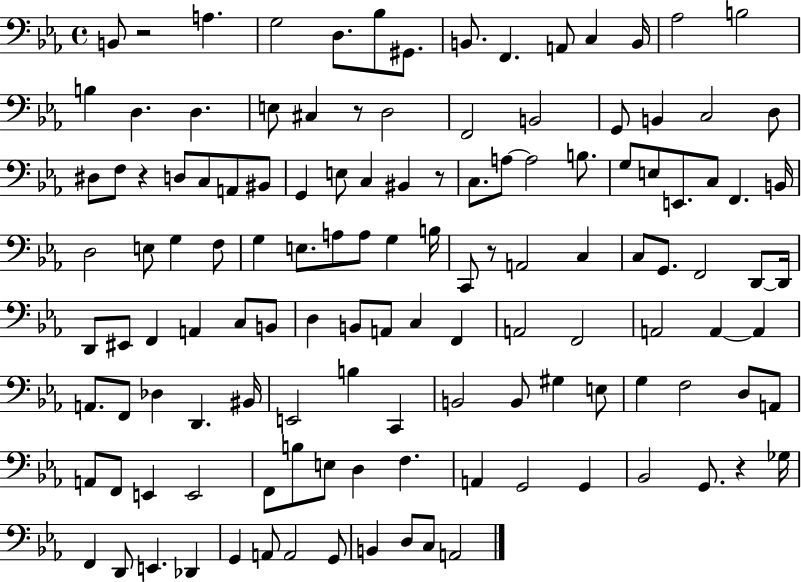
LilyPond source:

{
  \clef bass
  \time 4/4
  \defaultTimeSignature
  \key ees \major
  b,8 r2 a4. | g2 d8. bes8 gis,8. | b,8. f,4. a,8 c4 b,16 | aes2 b2 | \break b4 d4. d4. | e8 cis4 r8 d2 | f,2 b,2 | g,8 b,4 c2 d8 | \break dis8 f8 r4 d8 c8 a,8 bis,8 | g,4 e8 c4 bis,4 r8 | c8. a8~ a2 b8. | g8 e8 e,8. c8 f,4. b,16 | \break d2 e8 g4 f8 | g4 e8. a8 a8 g4 b16 | c,8 r8 a,2 c4 | c8 g,8. f,2 d,8~ d,16 | \break d,8 eis,8 f,4 a,4 c8 b,8 | d4 b,8 a,8 c4 f,4 | a,2 f,2 | a,2 a,4~ a,4 | \break a,8. f,8 des4 d,4. bis,16 | e,2 b4 c,4 | b,2 b,8 gis4 e8 | g4 f2 d8 a,8 | \break a,8 f,8 e,4 e,2 | f,8 b8 e8 d4 f4. | a,4 g,2 g,4 | bes,2 g,8. r4 ges16 | \break f,4 d,8 e,4. des,4 | g,4 a,8 a,2 g,8 | b,4 d8 c8 a,2 | \bar "|."
}